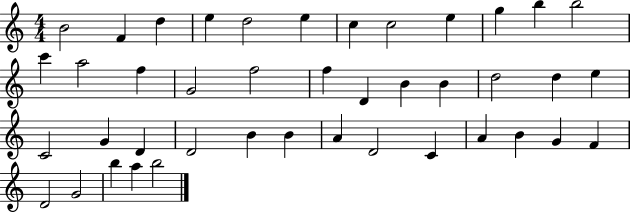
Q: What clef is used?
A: treble